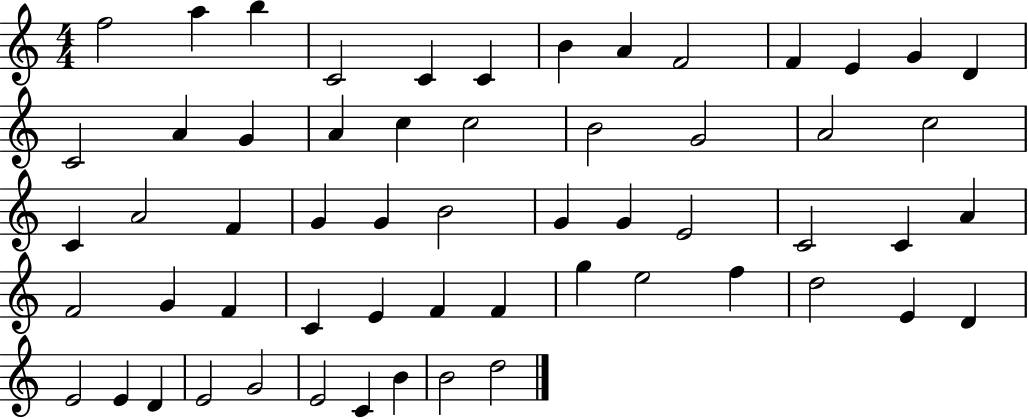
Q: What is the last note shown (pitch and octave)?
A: D5